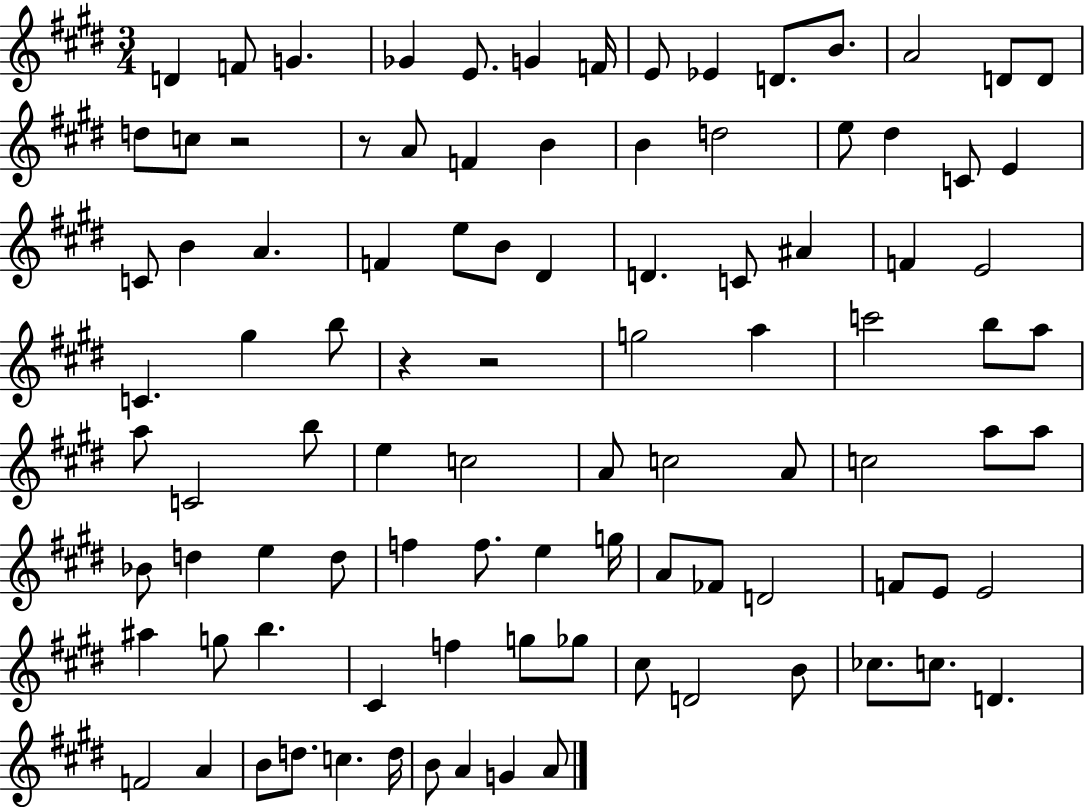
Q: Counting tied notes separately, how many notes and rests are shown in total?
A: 97